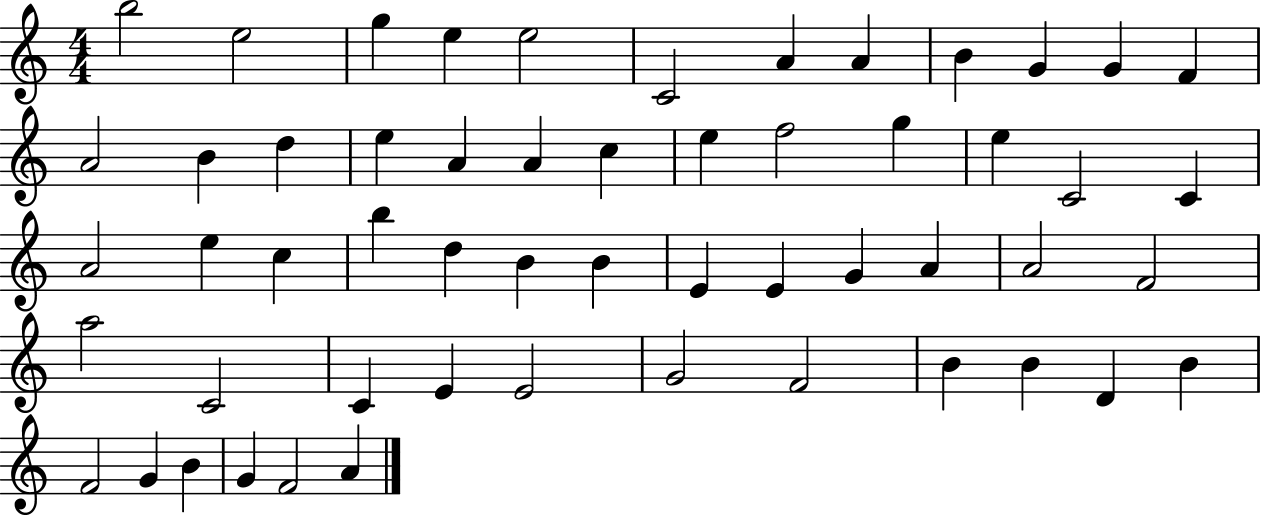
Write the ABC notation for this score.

X:1
T:
M:4/4
L:1/8
K:C
b4 e4 | g2 e2 e4 | C4 A2 A2 | B2 G2 G2 F2 |
A4 B2 d2 | e2 A2 A2 c2 | e2 f4 g2 | e2 C4 C2 |
A4 e2 c2 | b2 d2 B2 B2 | E2 E2 G2 A2 | A4 F4 |
a4 C4 | C2 E2 E4 | G4 F4 | B2 B2 D2 B2 |
F4 G2 B2 | G2 F4 A2 |]